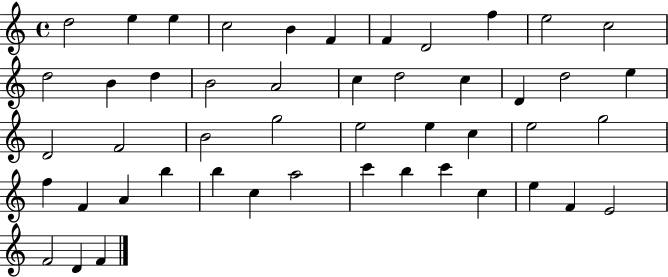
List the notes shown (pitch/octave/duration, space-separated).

D5/h E5/q E5/q C5/h B4/q F4/q F4/q D4/h F5/q E5/h C5/h D5/h B4/q D5/q B4/h A4/h C5/q D5/h C5/q D4/q D5/h E5/q D4/h F4/h B4/h G5/h E5/h E5/q C5/q E5/h G5/h F5/q F4/q A4/q B5/q B5/q C5/q A5/h C6/q B5/q C6/q C5/q E5/q F4/q E4/h F4/h D4/q F4/q